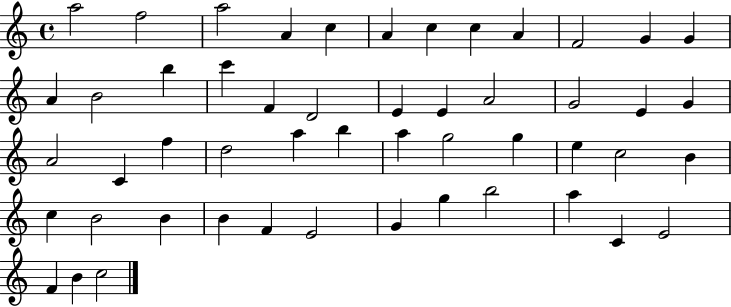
{
  \clef treble
  \time 4/4
  \defaultTimeSignature
  \key c \major
  a''2 f''2 | a''2 a'4 c''4 | a'4 c''4 c''4 a'4 | f'2 g'4 g'4 | \break a'4 b'2 b''4 | c'''4 f'4 d'2 | e'4 e'4 a'2 | g'2 e'4 g'4 | \break a'2 c'4 f''4 | d''2 a''4 b''4 | a''4 g''2 g''4 | e''4 c''2 b'4 | \break c''4 b'2 b'4 | b'4 f'4 e'2 | g'4 g''4 b''2 | a''4 c'4 e'2 | \break f'4 b'4 c''2 | \bar "|."
}